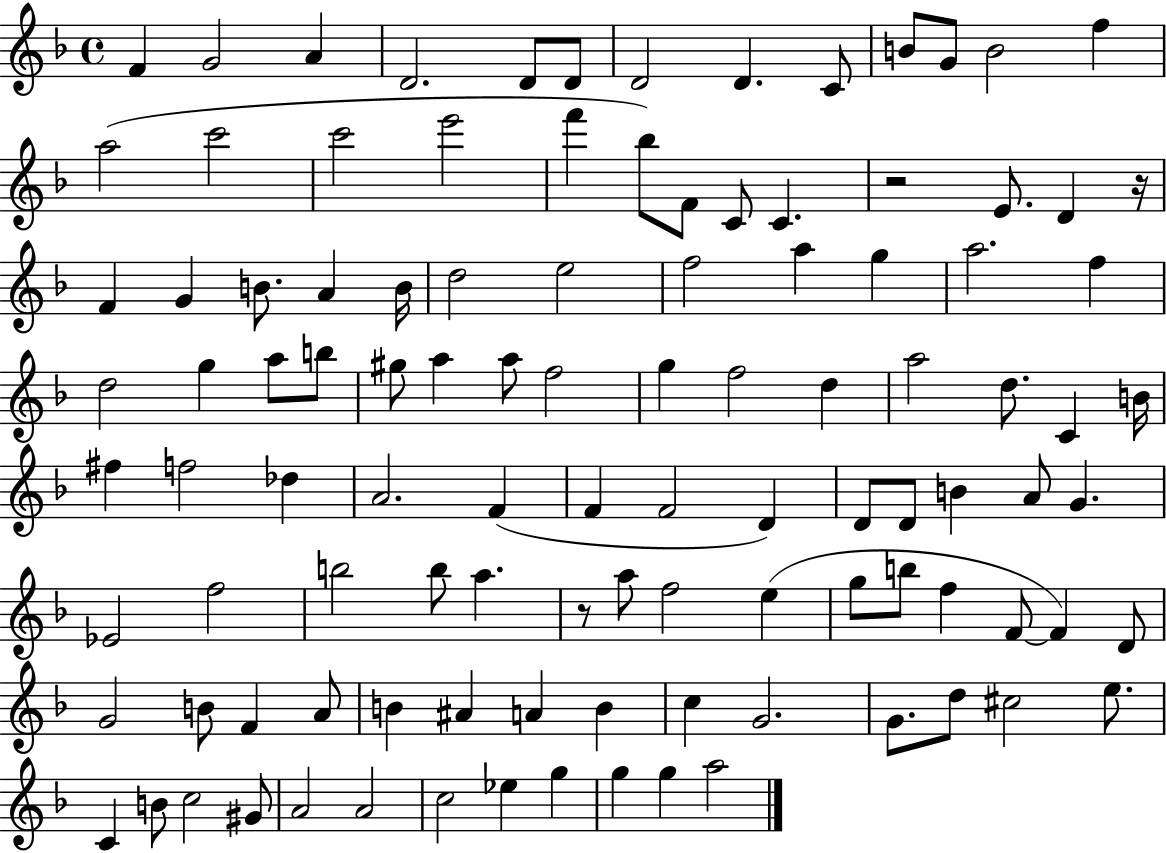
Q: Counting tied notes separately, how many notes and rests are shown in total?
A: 107